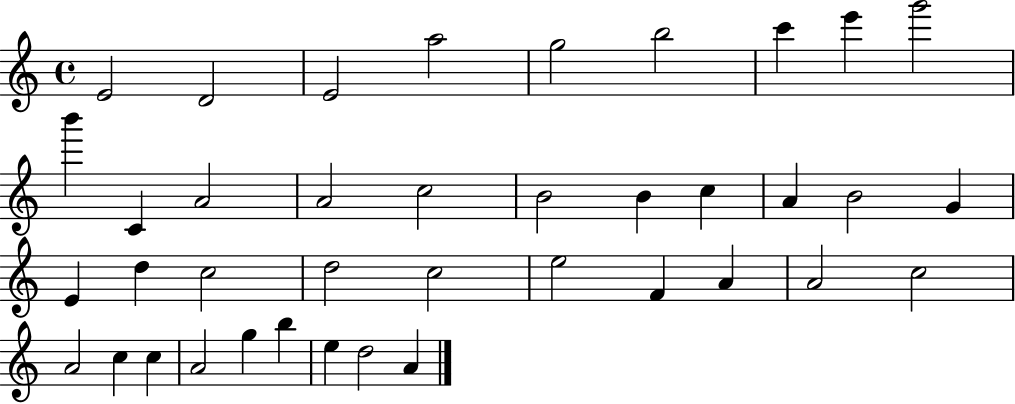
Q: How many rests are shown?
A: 0